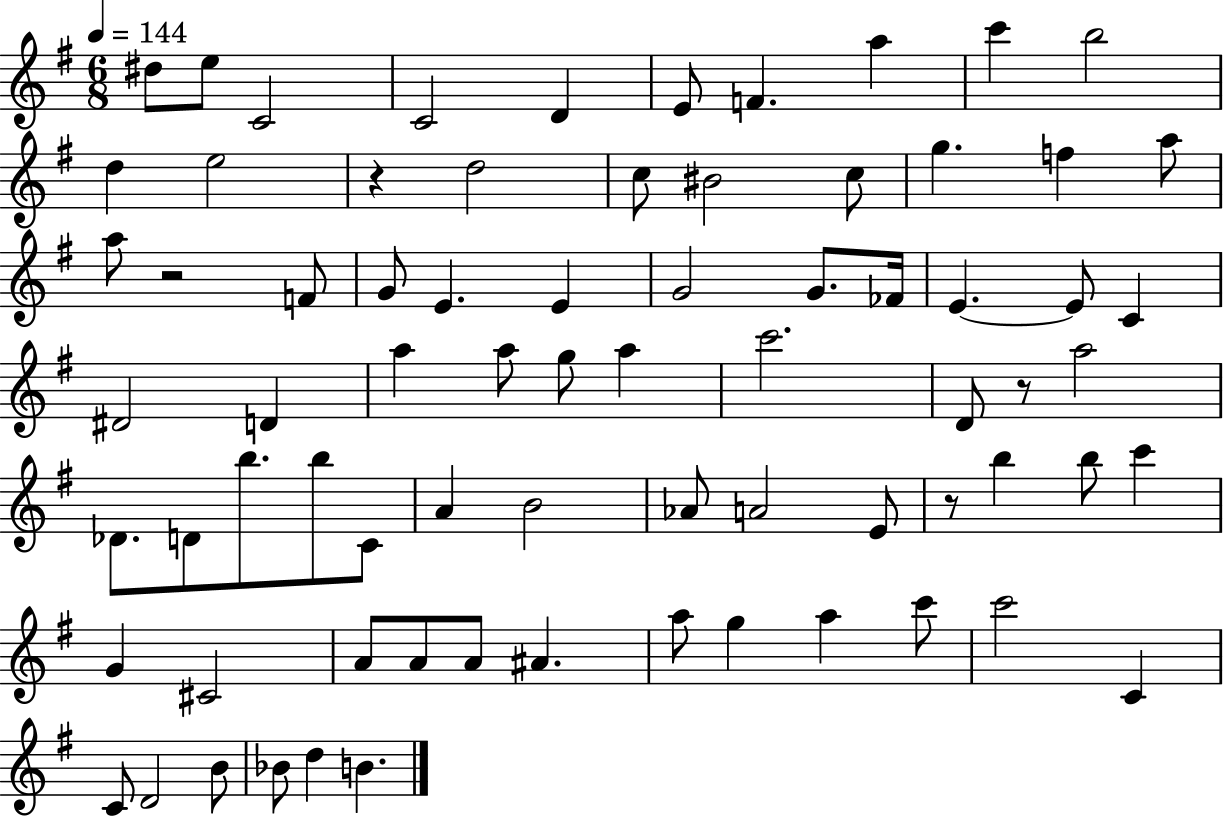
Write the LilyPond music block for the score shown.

{
  \clef treble
  \numericTimeSignature
  \time 6/8
  \key g \major
  \tempo 4 = 144
  dis''8 e''8 c'2 | c'2 d'4 | e'8 f'4. a''4 | c'''4 b''2 | \break d''4 e''2 | r4 d''2 | c''8 bis'2 c''8 | g''4. f''4 a''8 | \break a''8 r2 f'8 | g'8 e'4. e'4 | g'2 g'8. fes'16 | e'4.~ e'8 c'4 | \break dis'2 d'4 | a''4 a''8 g''8 a''4 | c'''2. | d'8 r8 a''2 | \break des'8. d'8 b''8. b''8 c'8 | a'4 b'2 | aes'8 a'2 e'8 | r8 b''4 b''8 c'''4 | \break g'4 cis'2 | a'8 a'8 a'8 ais'4. | a''8 g''4 a''4 c'''8 | c'''2 c'4 | \break c'8 d'2 b'8 | bes'8 d''4 b'4. | \bar "|."
}